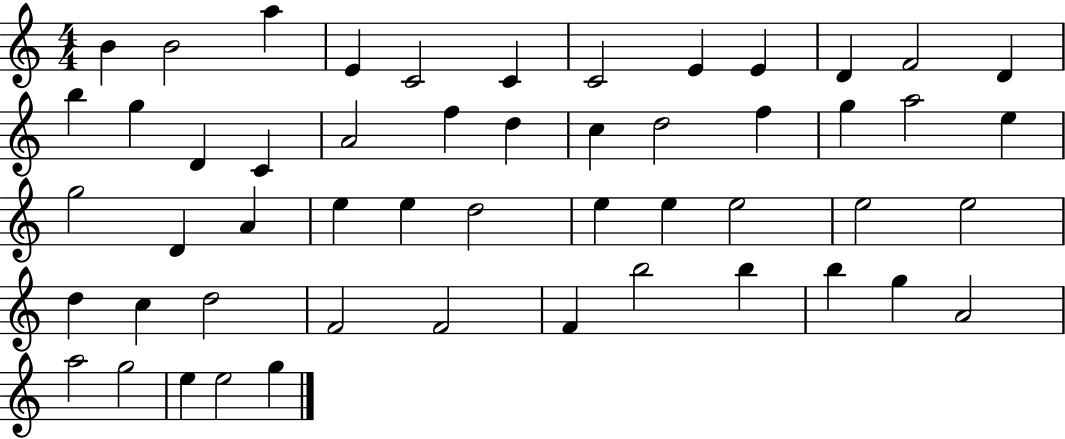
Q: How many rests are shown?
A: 0